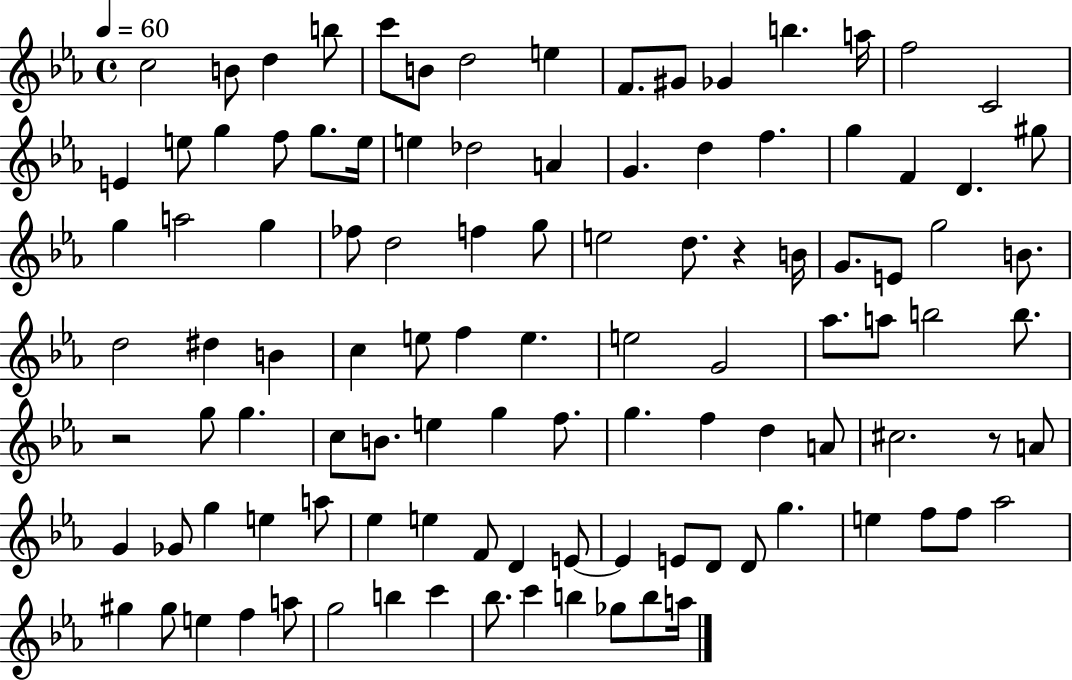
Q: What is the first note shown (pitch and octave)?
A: C5